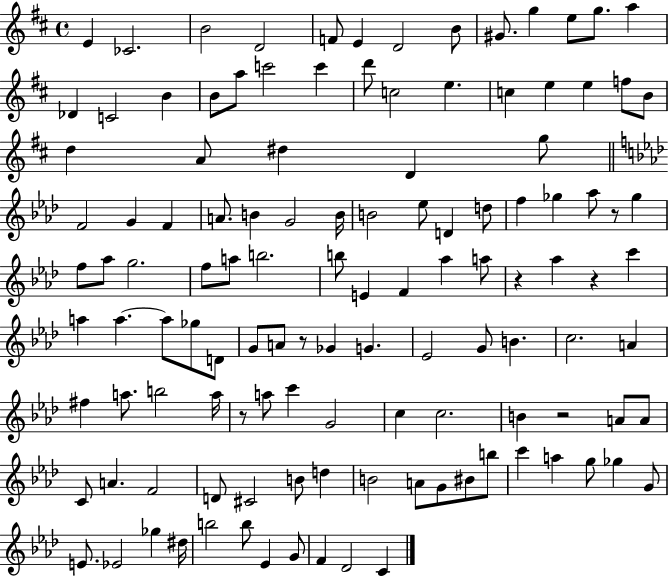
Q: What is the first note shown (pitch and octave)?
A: E4